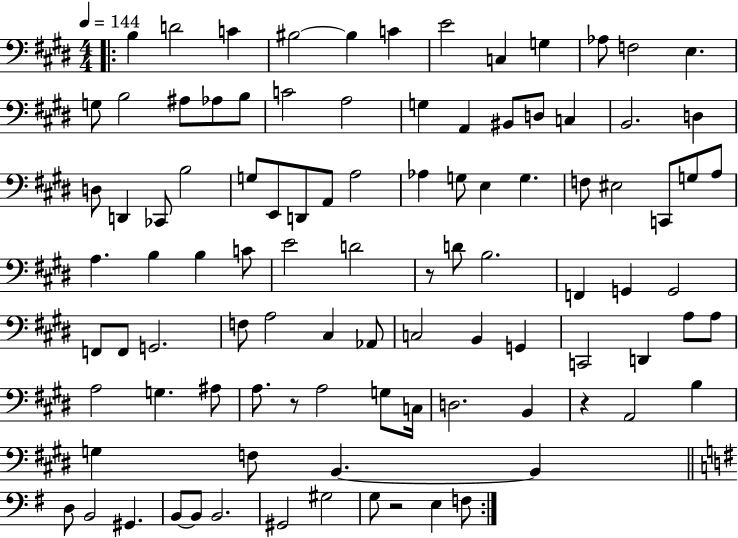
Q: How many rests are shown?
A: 4